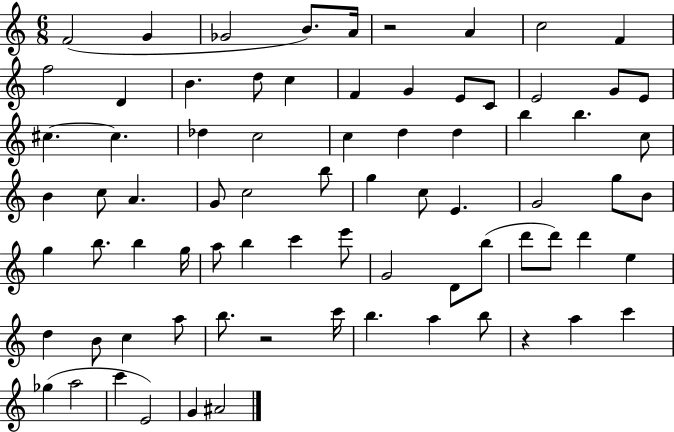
F4/h G4/q Gb4/h B4/e. A4/s R/h A4/q C5/h F4/q F5/h D4/q B4/q. D5/e C5/q F4/q G4/q E4/e C4/e E4/h G4/e E4/e C#5/q. C#5/q. Db5/q C5/h C5/q D5/q D5/q B5/q B5/q. C5/e B4/q C5/e A4/q. G4/e C5/h B5/e G5/q C5/e E4/q. G4/h G5/e B4/e G5/q B5/e. B5/q G5/s A5/e B5/q C6/q E6/e G4/h D4/e B5/e D6/e D6/e D6/q E5/q D5/q B4/e C5/q A5/e B5/e. R/h C6/s B5/q. A5/q B5/e R/q A5/q C6/q Gb5/q A5/h C6/q E4/h G4/q A#4/h